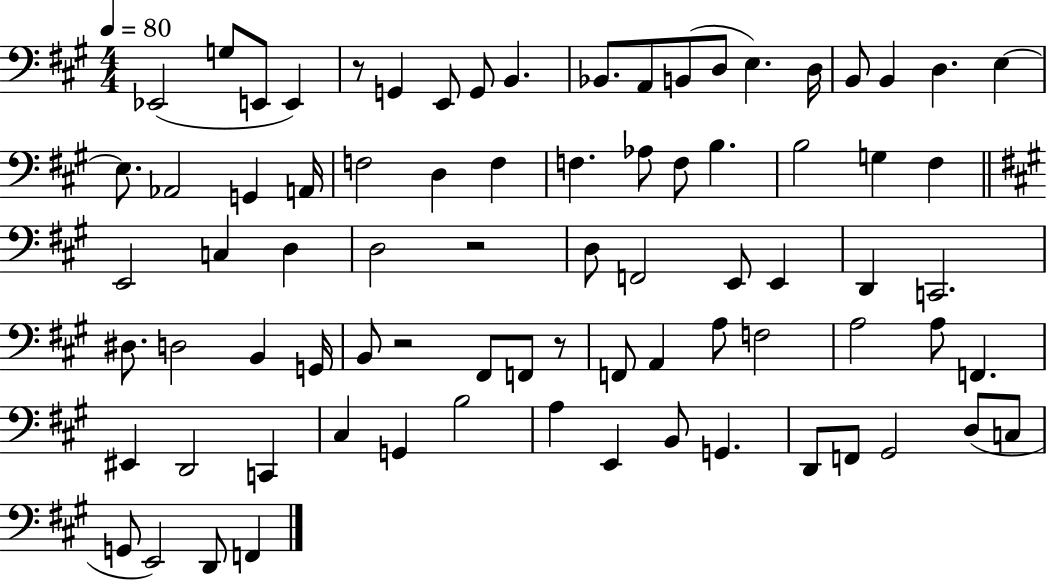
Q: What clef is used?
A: bass